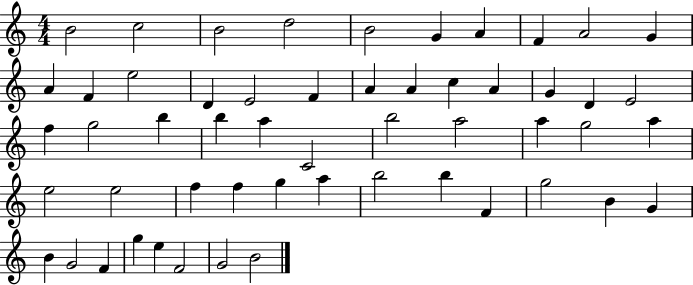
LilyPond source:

{
  \clef treble
  \numericTimeSignature
  \time 4/4
  \key c \major
  b'2 c''2 | b'2 d''2 | b'2 g'4 a'4 | f'4 a'2 g'4 | \break a'4 f'4 e''2 | d'4 e'2 f'4 | a'4 a'4 c''4 a'4 | g'4 d'4 e'2 | \break f''4 g''2 b''4 | b''4 a''4 c'2 | b''2 a''2 | a''4 g''2 a''4 | \break e''2 e''2 | f''4 f''4 g''4 a''4 | b''2 b''4 f'4 | g''2 b'4 g'4 | \break b'4 g'2 f'4 | g''4 e''4 f'2 | g'2 b'2 | \bar "|."
}